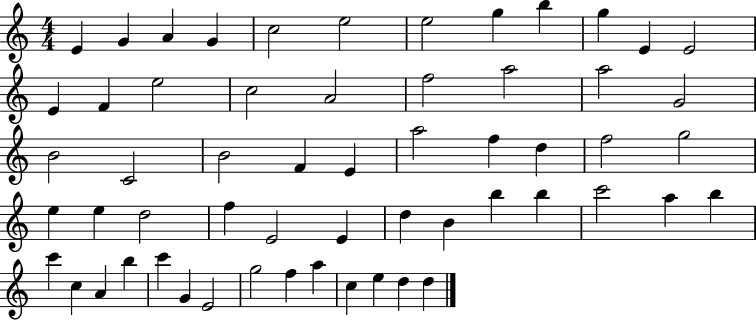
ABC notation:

X:1
T:
M:4/4
L:1/8
K:C
E2 G2 A2 G2 | c4 e4 | e4 g2 b2 | g2 E2 E4 |
E2 F2 e4 | c4 A4 | f4 a4 | a4 G4 |
B4 C4 | B4 F2 E2 | a4 f2 d2 | f4 g4 |
e2 e2 d4 | f2 E4 E2 | d2 B2 b2 b2 | c'4 a2 b2 |
c'2 c2 A2 b2 | c'2 G2 E4 | g4 f2 a2 | c2 e2 d2 d2 |]